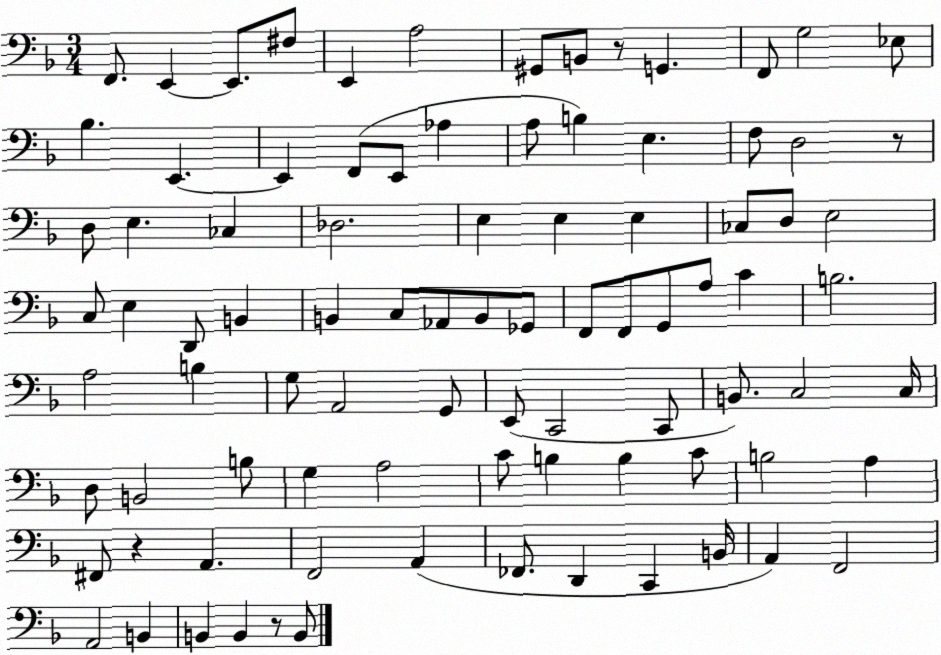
X:1
T:
M:3/4
L:1/8
K:F clef=bass
F,,3/2 E,,2- E,,3/2 ^F, | E,,2 A,4 | ^G,, =B,, z =G,,3 | F,, G,4 _E, |
B,3 E,,3- | E,,2 (F,, E,, _A,2 | A, =B,2) E,3 | F, D,4 z |
D, E,3 _C,2 | _D,6 | E,2 E,2 E,2 | _C, D, E,4 |
C, E,2 D,, =B,,2 | =B,,2 C, _A,, =B,, _G,, | F,, F,, G,, A, C2 | =B,6 |
A,4 =B,2 | G, A,,4 G,, | (E,, C,,4 C,, | =B,,3/2) C,4 C,/2 |
D, =B,,4 =B, | G,2 A,4 | C =B,2 =B,2 C | =B,4 A,2 |
^F,, z2 A,,3 | F,,4 (A,,2 | _F,,3/2 D,,2 C,,2 =B,,/2 | A,,2) F,,4 |
A,,4 =B,,2 | =B,,2 =B,,2 z =B,, |]